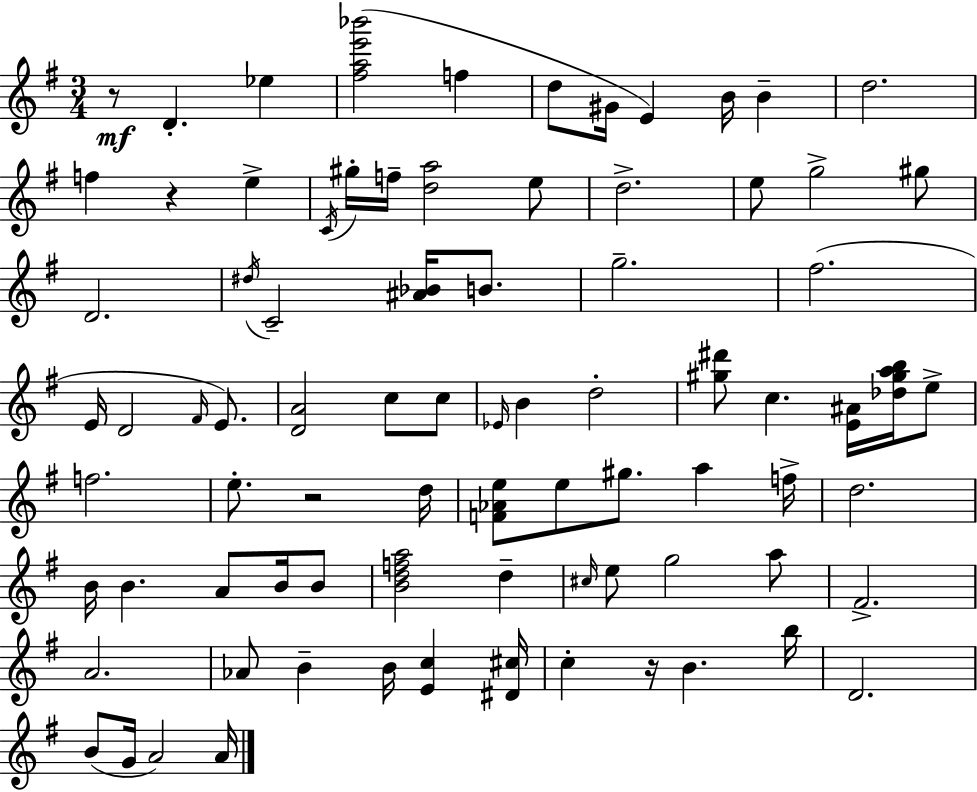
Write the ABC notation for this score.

X:1
T:
M:3/4
L:1/8
K:Em
!mf!z .D3 _e2 | ([fae'_b']4 =f2 | d ^G/2 E2) B/2 !tenuto!B2 | d6 |
=f2 z2 !accent!e2 | {/C/2} .^g/2 !tenuto!=f/2 [da]4 e | !accent!d6 | e !accent!g4 ^g |
D6 | {/^d/2} !tenuto!C4 [^A_B]/2 =B3/2 | !tenuto!g6 | (f6 |
E/2 D4 {F/2} E3/2) | [DA]4 c c | {_E/2} B2 .d4 | [^g^d'] c3 [E^A]/2 [_d^g=ab]/2 !accent!e |
=f6 | .e3/2 z4 d/2 | [=F_Ae] e ^g3/2 =a2 !accent!=f/2 | d6 |
B/2 B3 A B/2 B | [Bd=fa]4 !tenuto!d2 | {^c/2} e g4 a | !accent!F6 |
A6 | _A !tenuto!B2 B/2 [Ec]2 [^D^c]/2 | .c2 z/2 B3 b/2 | D6 |
(B G/2 A4) A/2 |]